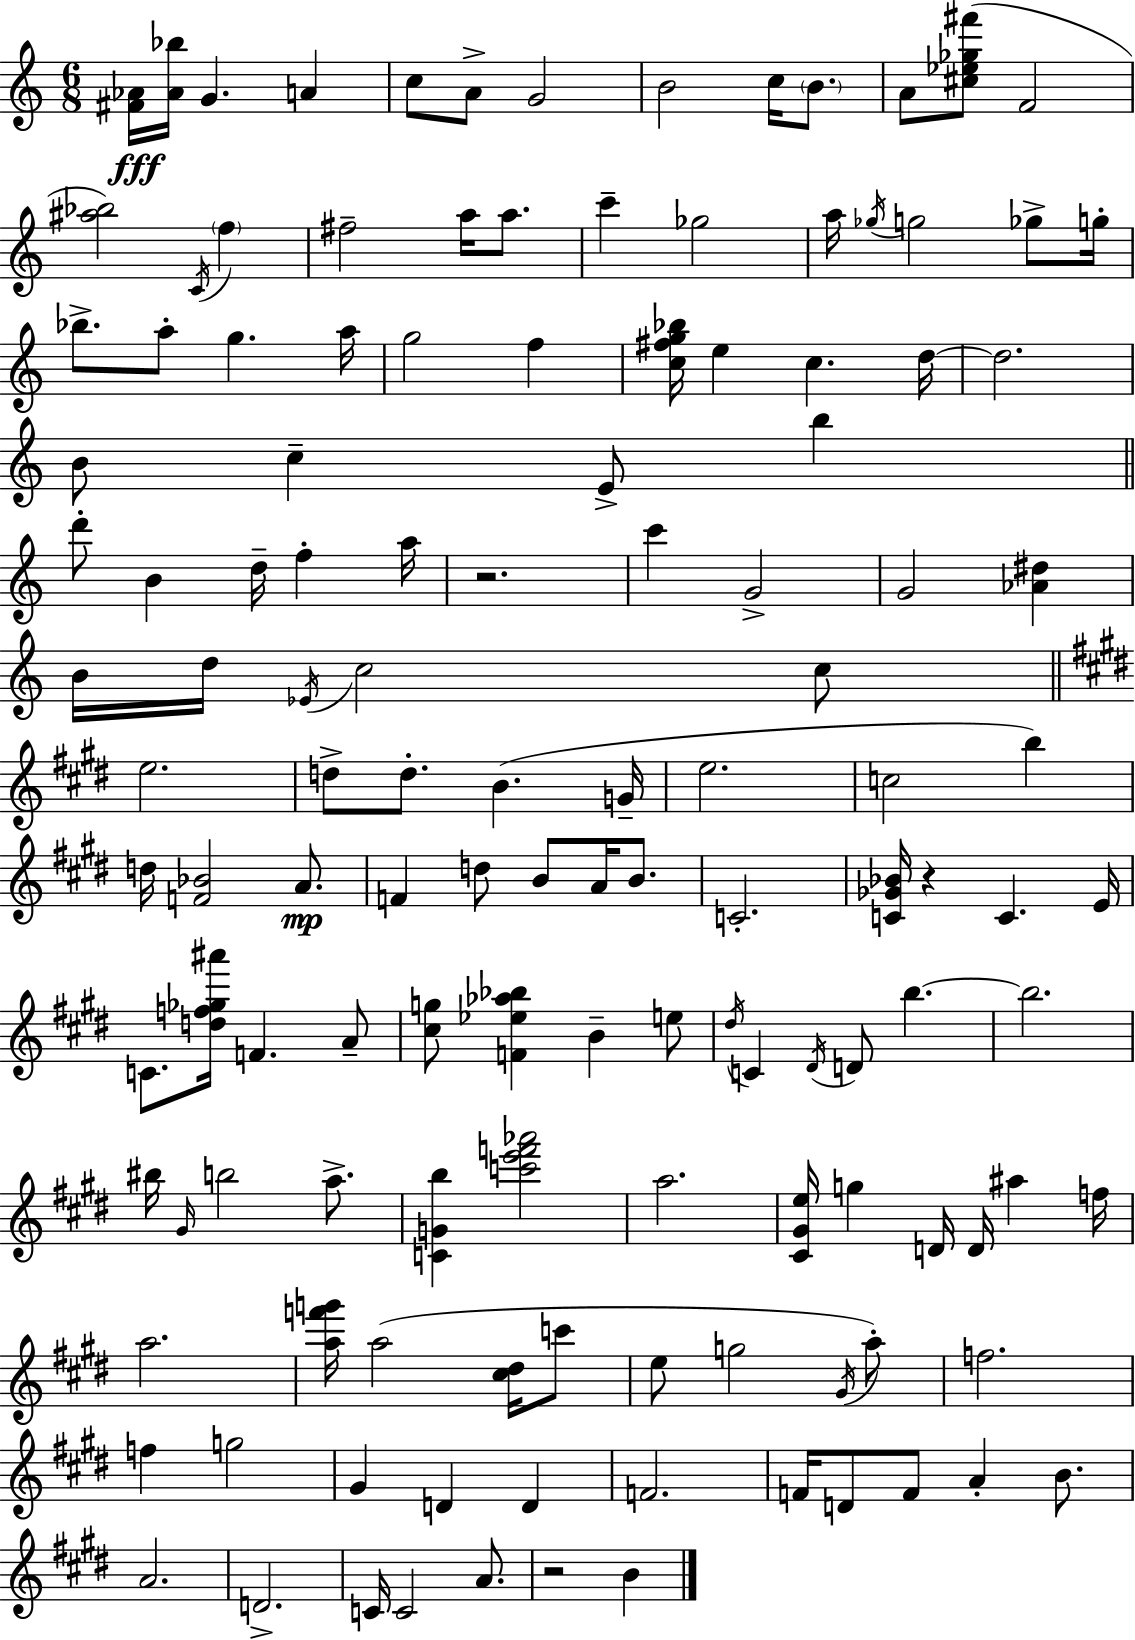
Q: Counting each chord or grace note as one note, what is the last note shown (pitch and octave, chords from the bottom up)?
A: B4